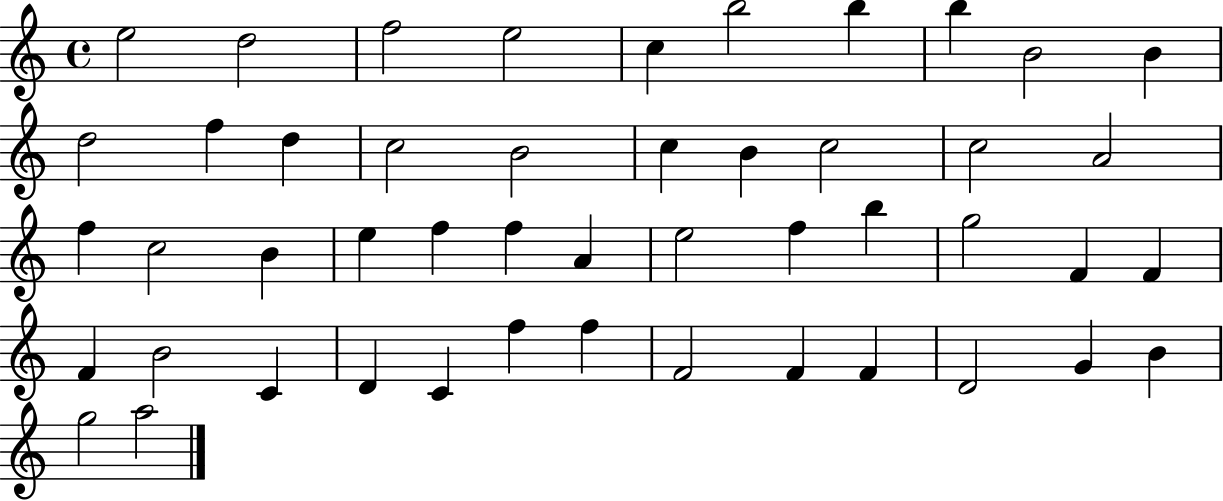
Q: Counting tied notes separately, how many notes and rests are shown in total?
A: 48